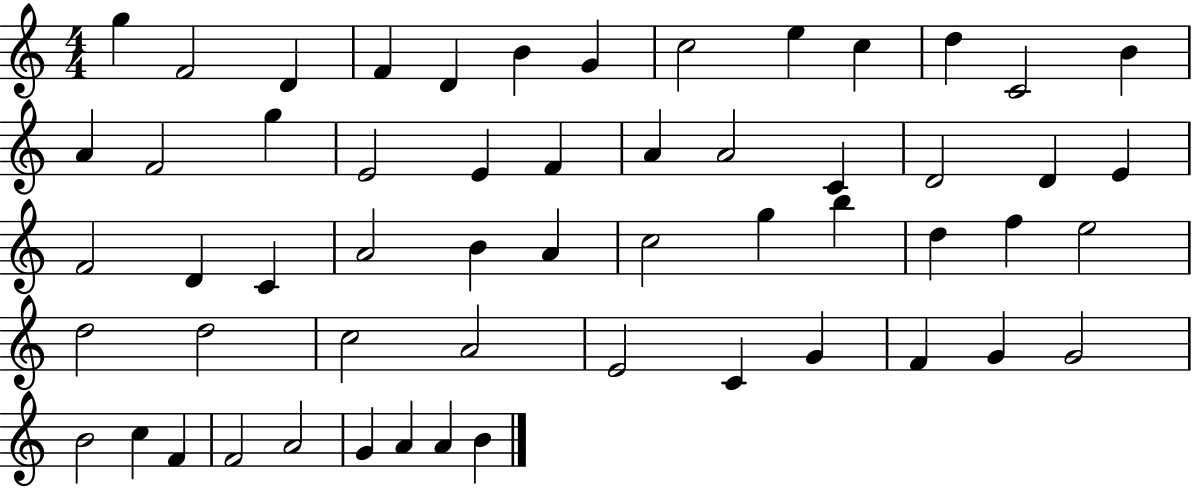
X:1
T:
M:4/4
L:1/8
K:C
g2 F4 D2 | F2 D2 B2 G2 | c4 e2 c2 | d2 C4 B2 |
A2 F4 g2 | E4 E2 F2 | A2 A4 C2 | D4 D2 E2 |
F4 D2 C2 | A4 B2 A2 | c4 g2 b2 | d2 f2 e4 |
d4 d4 | c4 A4 | E4 C2 G2 | F2 G2 G4 |
B4 c2 F2 | F4 A4 | G2 A2 A2 B2 |]